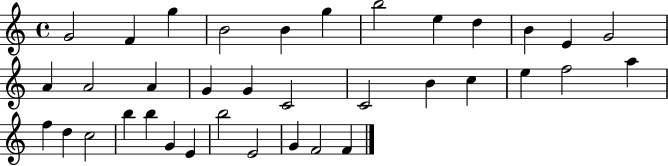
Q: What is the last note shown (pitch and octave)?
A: F4